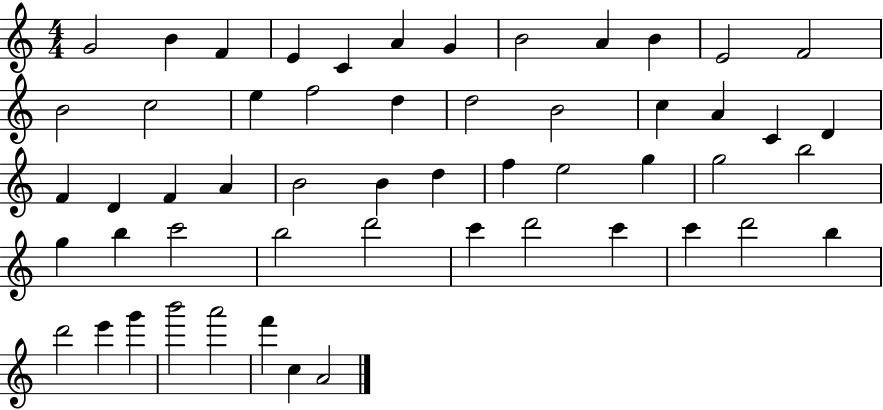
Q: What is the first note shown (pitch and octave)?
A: G4